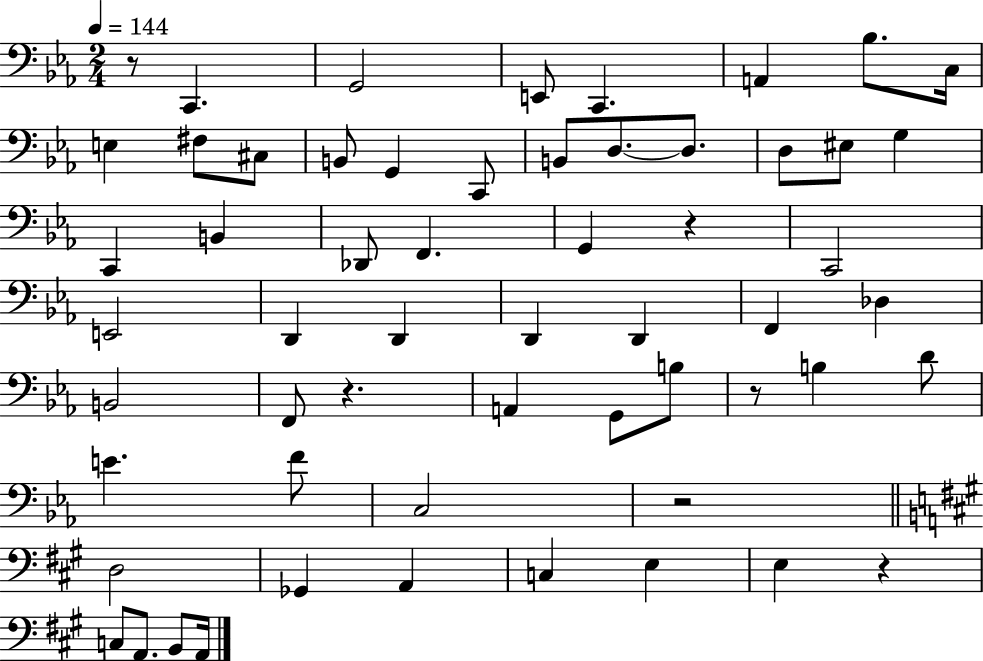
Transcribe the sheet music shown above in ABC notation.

X:1
T:
M:2/4
L:1/8
Q:1/4=144
K:Eb clef=bass
z C,,3 | G,,4 | =E,, C,,3 | =A,,2 B,3/2 C,/2 |
=E,2 ^F, ^C, | =B,, G,,2 C,, | =B,, D,3/2- D,3/2 | D, ^E, G,2 |
C,,2 =B,,2 | _D,, F,,3 | G,,2 z2 | C,,4 |
=E,,4 | D,,2 D,,2 | D,,2 D,,2 | F,,2 _D,2 |
=B,,4 | F,, z3 | =A,,2 G,, =B, | z =B,2 D |
=E3 F | C,4 | z4 ||
K:A clef=bass
D,4 | _G,,2 A,,2 | =C,2 E,2 | E,2 z2 |
=C, A,,3/2 B,, A,,/2 |]